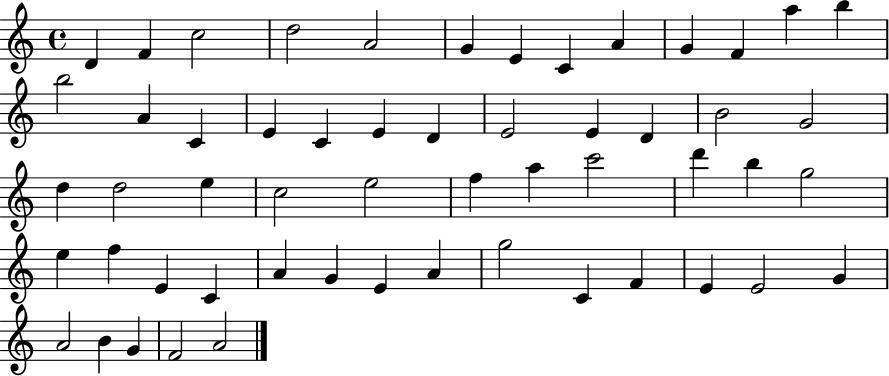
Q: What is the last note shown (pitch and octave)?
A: A4